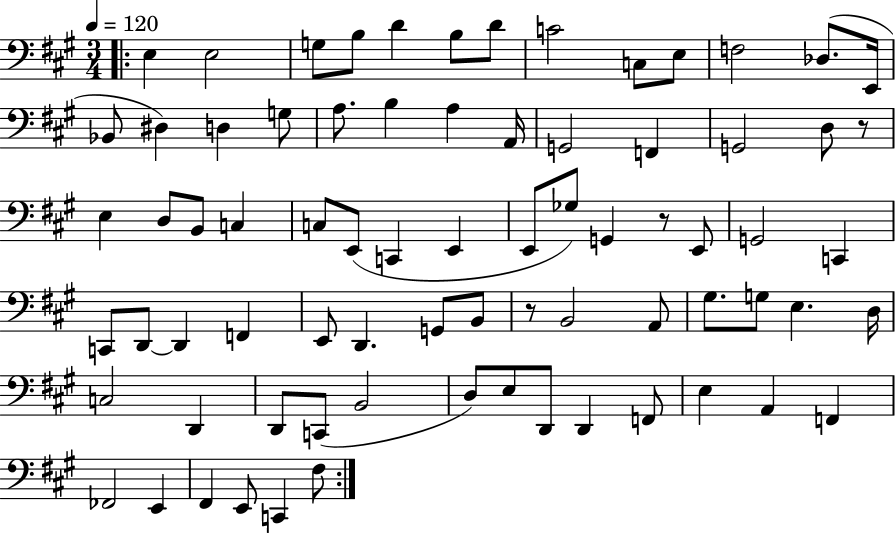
X:1
T:
M:3/4
L:1/8
Q:1/4=120
K:A clef=bass
|: E,2 E,4 | =G, B, D2 B, D | =C4 =C, E, | =F,4 (_D,3/2 E,,/2 |
_B,, ^D,2) =D,2 =G, | A,3/2 B,2 A,2 A,,/2 | =G,,4 =F,,2 | =G,,4 D, z |
E,2 D, B,, =C,2 | =C, (E,, =C,,2 E,,2 | E,, _G,) =G,,2 z E,, | =G,,4 =C,,2 |
=C,, D,,- D,,2 =F,,2 | E,, D,,3 =G,, B,, | z B,,4 A,, | G,3/2 =G, E,3 D,/2 |
=C,4 D,,2 | D,, (=C,, B,,4 | D,) E, D,, D,,2 =F,, | E,2 A,,2 =F,,2 |
_F,,4 E,,2 | F,,2 E,, =C,,2 F, :|